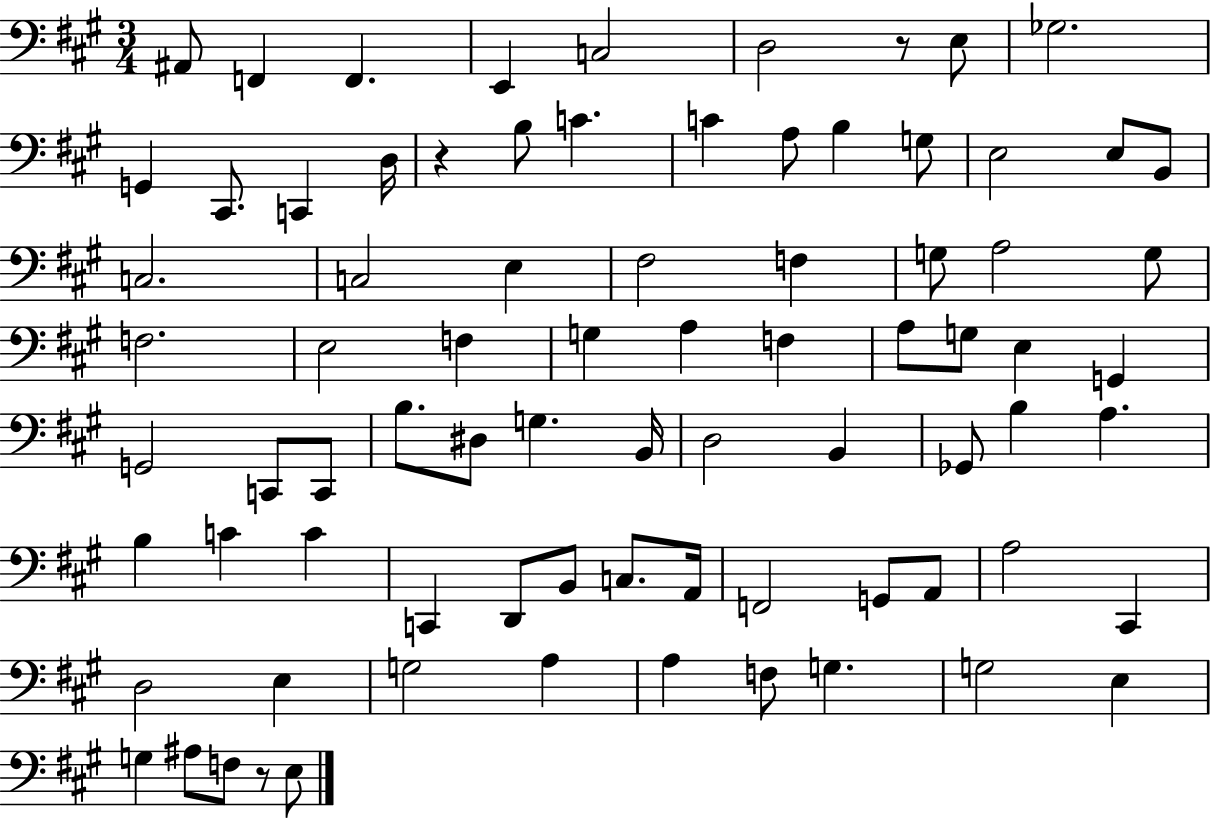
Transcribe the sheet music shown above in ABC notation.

X:1
T:
M:3/4
L:1/8
K:A clef=bass
^A,, =F,,2 =F,,3 | E,,2 =C,4 | D,4 z E, | _G,6 |
=G,,2 C,,3/2 =C,,2 D,/2 | z2 B, =C3 | =C2 A, B,2 =G, | E,4 E, B,, |
=C,6 | =C,4 E,2 | F,4 =F,2 | =G, A,4 =G, |
=F,6 | E,4 =F,2 | =G,2 A,2 =F,2 | A, =G, E,2 =G,,2 |
=G,,4 =C,, =C,, | B,3/2 ^D, =G,3 B,,/2 | D,4 B,,2 | _G,, B,2 A,3 |
B,2 =C2 =C2 | =C,,2 D,, B,, =C,3/2 A,,/2 | =F,,4 =G,, A,, | A,4 C,,2 |
D,4 E,2 | =G,4 A,2 | A,2 =F, =G,3 | =G,4 E,2 |
=G,2 ^A, =F, z E, |]